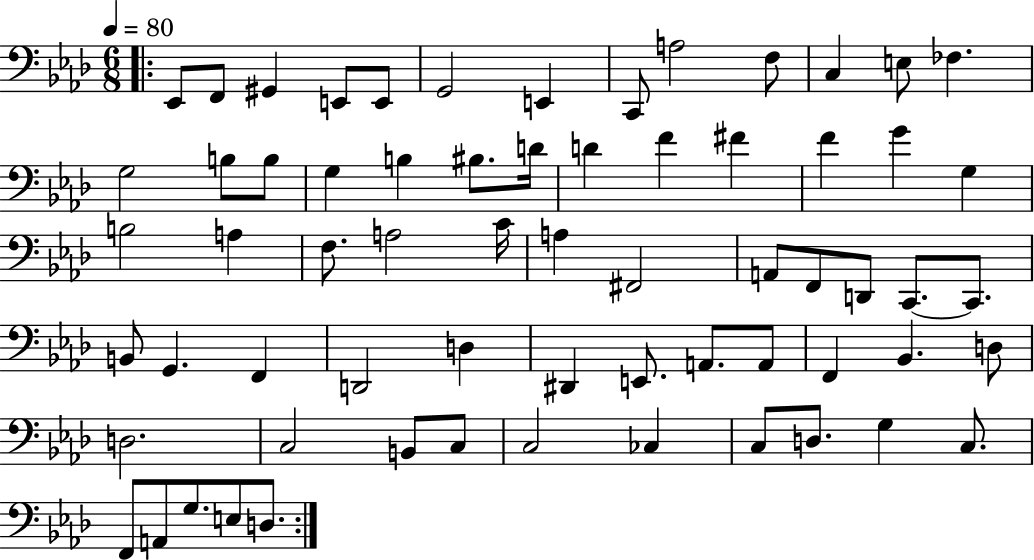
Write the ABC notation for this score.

X:1
T:
M:6/8
L:1/8
Q:1/4=80
K:Ab clef=bass
|: E,, F,, ^G,,2 =E,, =E,, | G,,4 =E,,2 | C,, =A,4 F, | C,2 =E, _F,3 |
G,4 =B, =B, | G,2 =B,2 ^B,3/2 =D/2 | =D2 F2 ^F2 | F2 G2 G,2 |
=B,4 =A,2 | F,3/2 =A,4 C/2 | =A,2 ^F,,4 | =A,, F,, =D,, C,,3/2- C,,3/2 |
=B,, G,,3 F,,2 | =D,,4 =D,2 | ^D,,2 =E,,3/2 =A,,3/2 =A,, | F,,2 B,,3 =D, |
=D,6 | C,4 =B,, C, | C,4 _C,2 | C, =D,3/2 G,2 C,3/2 |
F,, =A,, G,3/2 =E, =D,3/2 :|